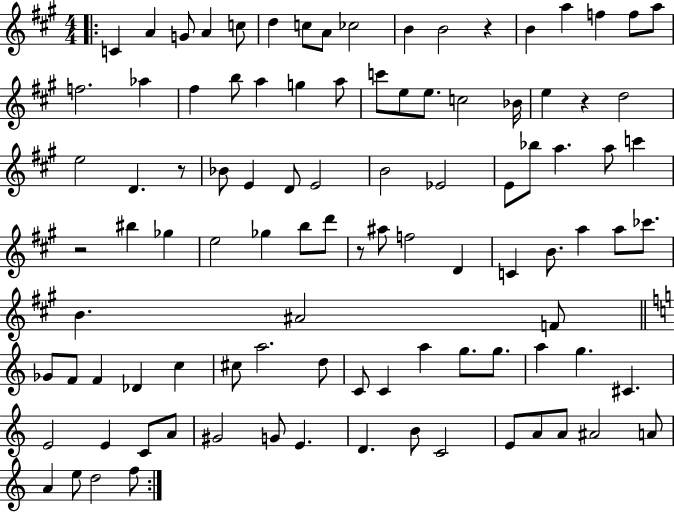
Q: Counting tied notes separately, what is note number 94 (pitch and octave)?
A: D5